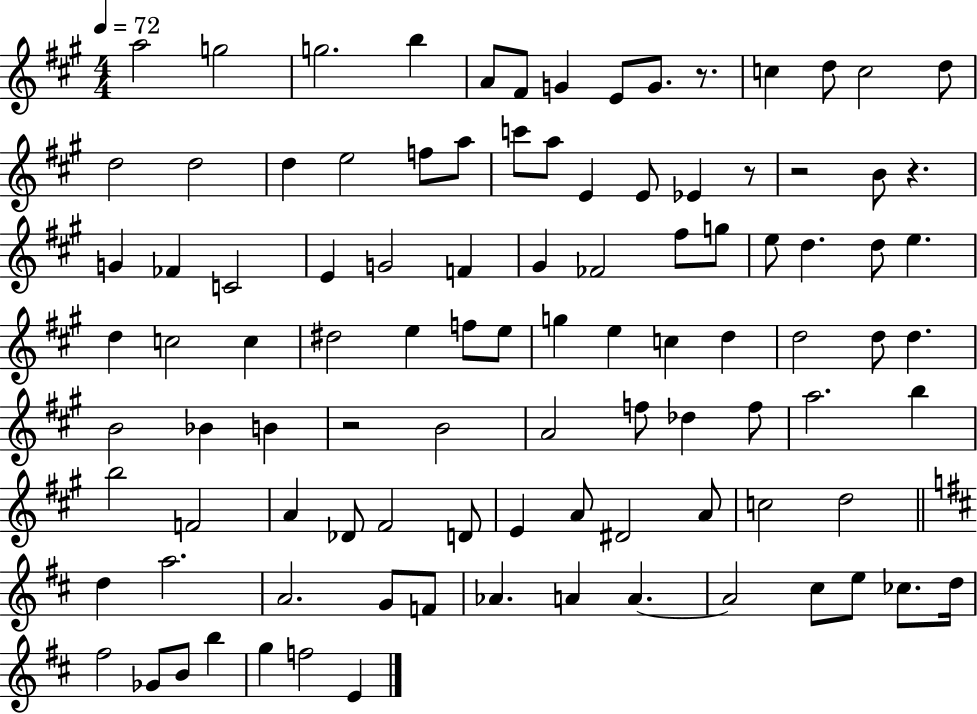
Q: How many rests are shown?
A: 5